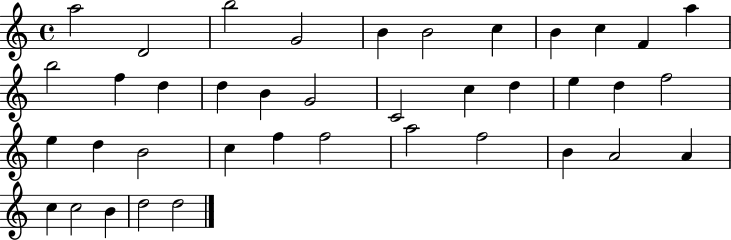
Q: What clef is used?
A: treble